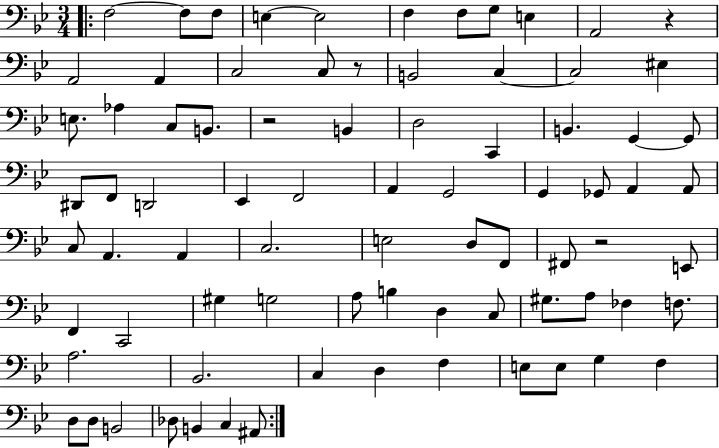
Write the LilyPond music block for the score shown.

{
  \clef bass
  \numericTimeSignature
  \time 3/4
  \key bes \major
  \repeat volta 2 { \bar ".|:" f2~ f8 f8 | e4~ e2 | f4 f8 g8 e4 | a,2 r4 | \break a,2 a,4 | c2 c8 r8 | b,2 c4~ | c2 eis4 | \break e8. aes4 c8 b,8. | r2 b,4 | d2 c,4 | b,4. g,4~ g,8 | \break dis,8 f,8 d,2 | ees,4 f,2 | a,4 g,2 | g,4 ges,8 a,4 a,8 | \break c8 a,4. a,4 | c2. | e2 d8 f,8 | fis,8 r2 e,8 | \break f,4 c,2 | gis4 g2 | a8 b4 d4 c8 | gis8. a8 fes4 f8. | \break a2. | bes,2. | c4 d4 f4 | e8 e8 g4 f4 | \break d8 d8 b,2 | des8 b,4 c4 ais,8 | }
}